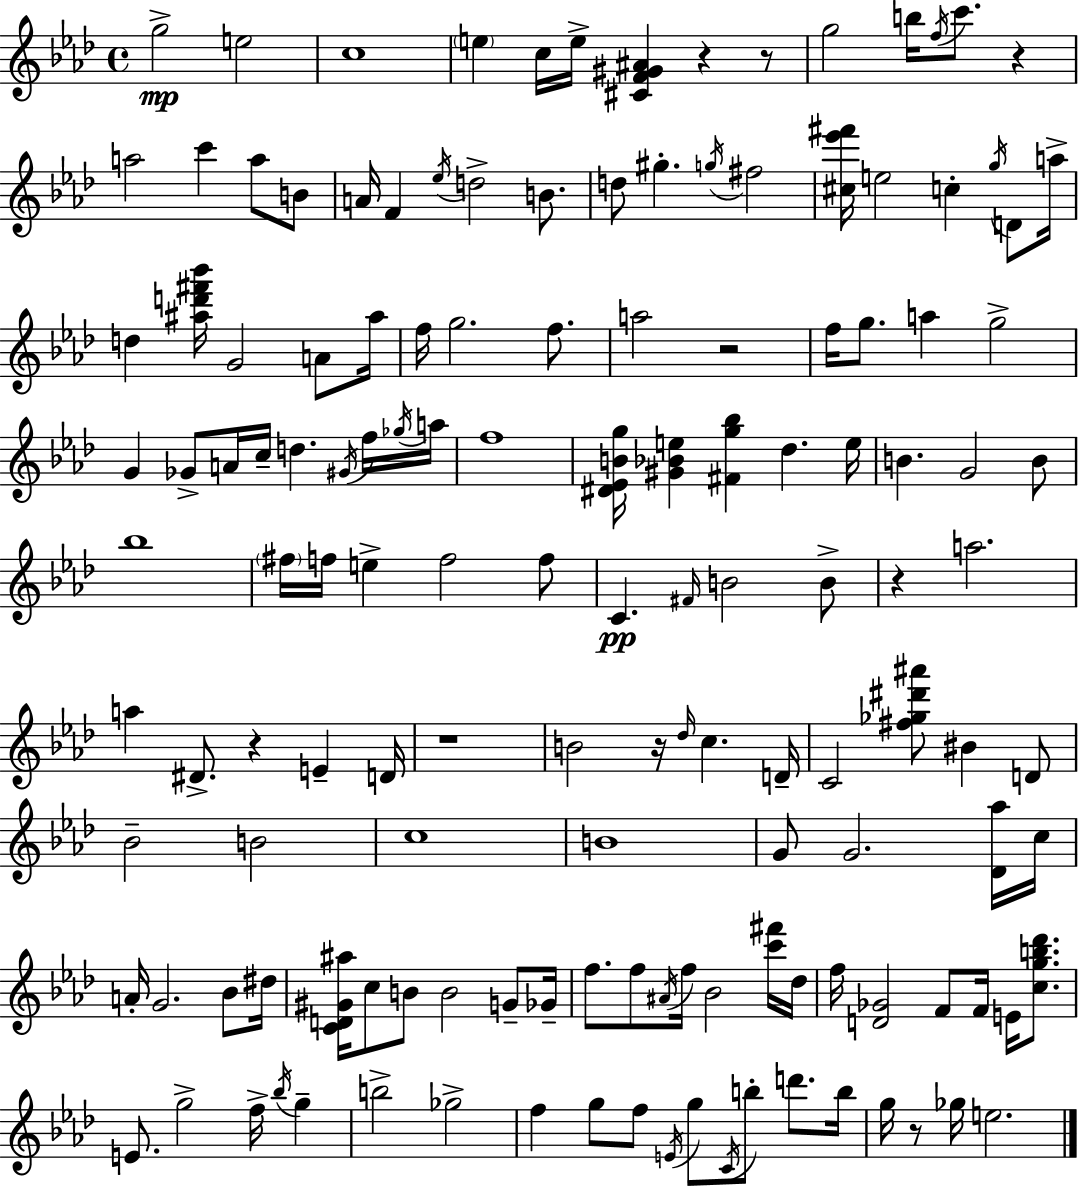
G5/h E5/h C5/w E5/q C5/s E5/s [C#4,F4,G#4,A#4]/q R/q R/e G5/h B5/s {F5/s} C6/e. R/q A5/h C6/q A5/e B4/e A4/s F4/q {Eb5/s} D5/h B4/e. D5/e G#5/q. {G5/s} F#5/h [C#5,Eb6,F#6]/s E5/h C5/q {G5/s} D4/e A5/s D5/q [A#5,D6,F#6,Bb6]/s G4/h A4/e A#5/s F5/s G5/h. F5/e. A5/h R/h F5/s G5/e. A5/q G5/h G4/q Gb4/e A4/s C5/s D5/q. {G#4/s} F5/s {Gb5/s} A5/s F5/w [D#4,Eb4,B4,G5]/s [G#4,Bb4,E5]/q [F#4,G5,Bb5]/q Db5/q. E5/s B4/q. G4/h B4/e Bb5/w F#5/s F5/s E5/q F5/h F5/e C4/q. {F#4/s} B4/h B4/e R/q A5/h. A5/q D#4/e. R/q E4/q D4/s R/w B4/h R/s {Db5/s} C5/q. D4/s C4/h [F#5,Gb5,D#6,A#6]/e B#4/q D4/e Bb4/h B4/h C5/w B4/w G4/e G4/h. [Db4,Ab5]/s C5/s A4/s G4/h. Bb4/e D#5/s [C4,D4,G#4,A#5]/s C5/e B4/e B4/h G4/e Gb4/s F5/e. F5/e {A#4/s} F5/s Bb4/h [C6,F#6]/s Db5/s F5/s [D4,Gb4]/h F4/e F4/s E4/s [C5,G5,B5,Db6]/e. E4/e. G5/h F5/s {Bb5/s} G5/q B5/h Gb5/h F5/q G5/e F5/e {E4/s} G5/e {C4/s} B5/e D6/e. B5/s G5/s R/e Gb5/s E5/h.